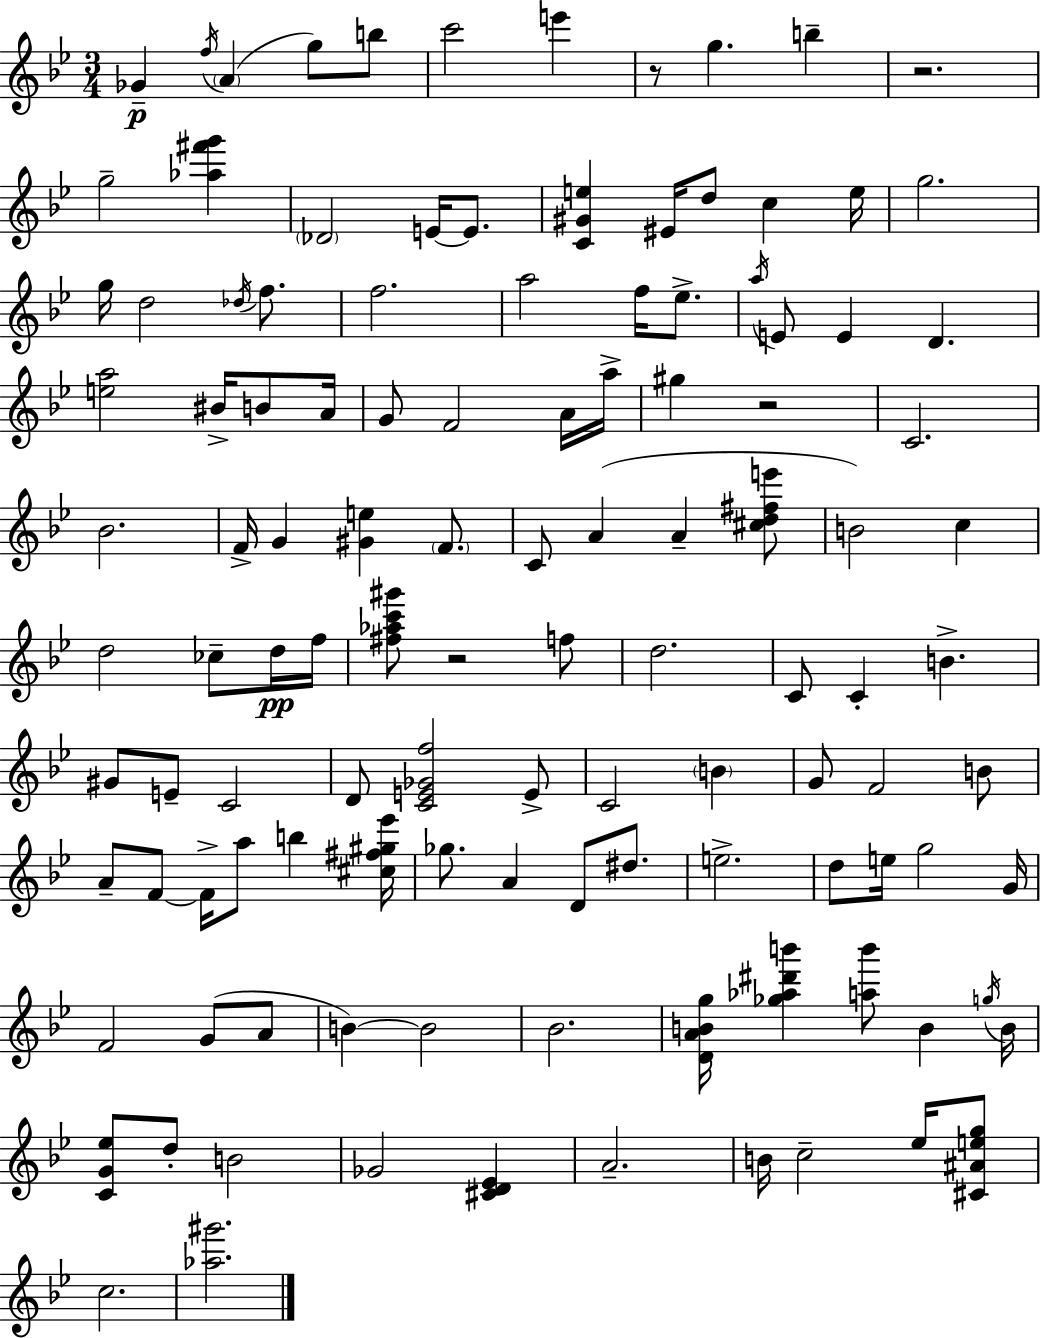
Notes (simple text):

Gb4/q {F5/s} A4/q G5/e B5/e C6/h E6/q R/e G5/q. B5/q R/h. G5/h [Ab5,F#6,G6]/q Db4/h E4/s E4/e. [C4,G#4,E5]/q E#4/s D5/e C5/q E5/s G5/h. G5/s D5/h {Db5/s} F5/e. F5/h. A5/h F5/s Eb5/e. {A5/s} E4/e E4/q D4/q. [E5,A5]/h B#4/s B4/e A4/s G4/e F4/h A4/s A5/s G#5/q R/h C4/h. Bb4/h. F4/s G4/q [G#4,E5]/q F4/e. C4/e A4/q A4/q [C#5,D5,F#5,E6]/e B4/h C5/q D5/h Cb5/e D5/s F5/s [F#5,Ab5,C6,G#6]/e R/h F5/e D5/h. C4/e C4/q B4/q. G#4/e E4/e C4/h D4/e [C4,E4,Gb4,F5]/h E4/e C4/h B4/q G4/e F4/h B4/e A4/e F4/e F4/s A5/e B5/q [C#5,F#5,G#5,Eb6]/s Gb5/e. A4/q D4/e D#5/e. E5/h. D5/e E5/s G5/h G4/s F4/h G4/e A4/e B4/q B4/h Bb4/h. [D4,A4,B4,G5]/s [Gb5,Ab5,D#6,B6]/q [A5,B6]/e B4/q {G5/s} B4/s [C4,G4,Eb5]/e D5/e B4/h Gb4/h [C#4,D4,Eb4]/q A4/h. B4/s C5/h Eb5/s [C#4,A#4,E5,G5]/e C5/h. [Ab5,G#6]/h.